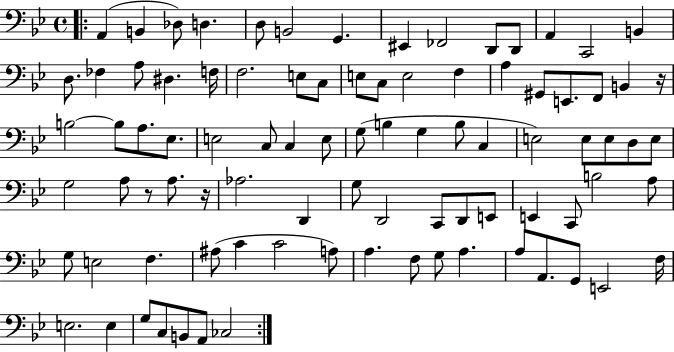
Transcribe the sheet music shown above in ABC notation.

X:1
T:
M:C
L:1/8
K:Bb clef=bass
|: (A,,2 =B,,2 _D,) =D,3 | D, =B,,4 G,,3 | ^E,,2 _F,,4 D,, D,, | A,,2 C,,4 =B,,2 |
D,3/2 _F,2 A, ^D,3 =F,/2 | F,6 =E, C, | =E, C, =E,4 F,2 | A,2 ^G,, =E,,3/2 F,, =B,,2 z/2 |
=B,4- =B, A,3/2 E,3/2 | =E,4 C, C,2 =E, | (G, =B,2 G,2 =B, C,2 | =E,4) =E, =E, D, =E, |
G,4 A, z A,3/2 z/2 | _A,6 D,,2 | G, D,,4 C,, D,, =E,, | =E,,2 C,, =B,4 A, |
G, =E,4 F,3 | (^A, C2 C4 =A,) | A,3 F, G, A,3 | A, A,,3/2 G,, =E,,4 F,/2 |
=E,6 =E,2 | G, C, =B,, A,, _C,4 :|